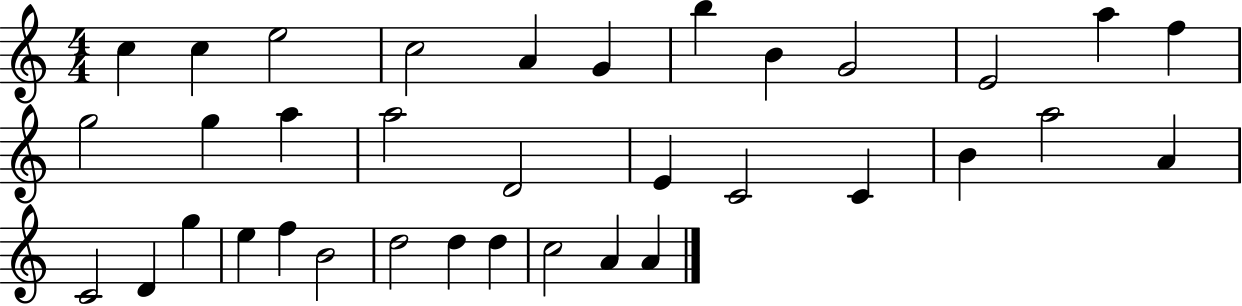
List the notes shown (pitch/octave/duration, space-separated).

C5/q C5/q E5/h C5/h A4/q G4/q B5/q B4/q G4/h E4/h A5/q F5/q G5/h G5/q A5/q A5/h D4/h E4/q C4/h C4/q B4/q A5/h A4/q C4/h D4/q G5/q E5/q F5/q B4/h D5/h D5/q D5/q C5/h A4/q A4/q